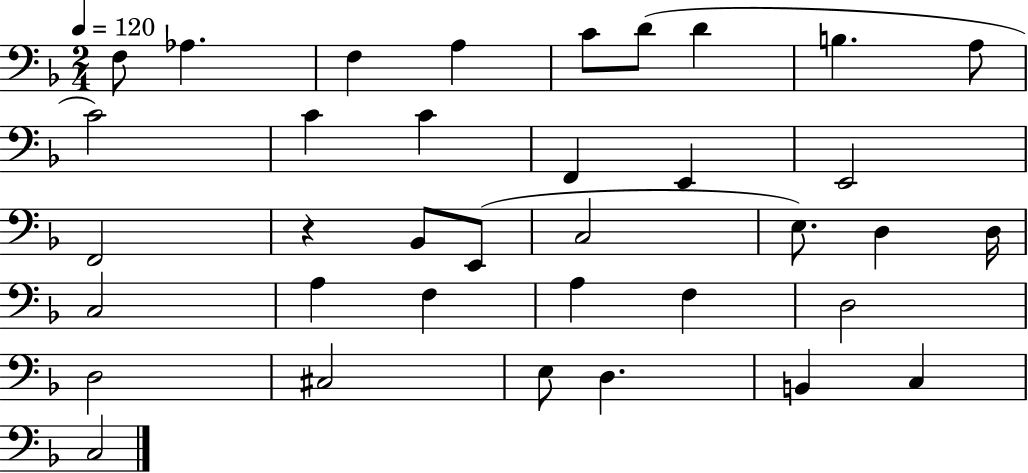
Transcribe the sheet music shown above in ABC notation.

X:1
T:
M:2/4
L:1/8
Q:1/4=120
K:F clef=bass
F, _A,3 | F,2 A,2 | C (D D2 | =B,3 A, |
C4) | C2 C2 | F,,2 E,,2 | E,,4 |
F,,4 | z2 B,, (E,, | C,4 | E,3/2) D,2 D,/2 |
C,4 | A,2 F,2 | A,2 F,2 | D,4 |
D,4 | ^C,4 | E, D,3 | =B,,2 C,2 |
C,4 |]